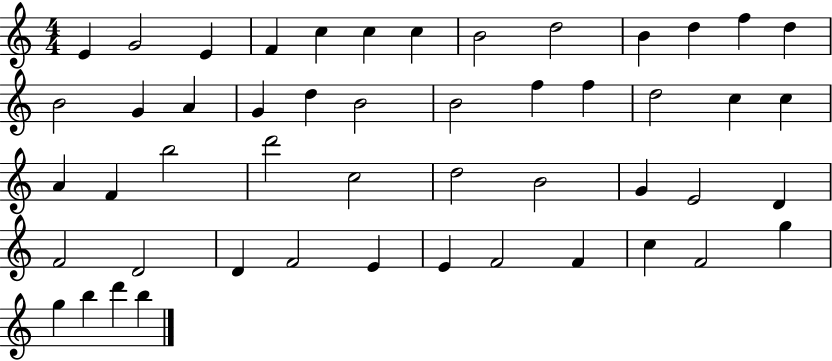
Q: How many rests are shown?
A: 0